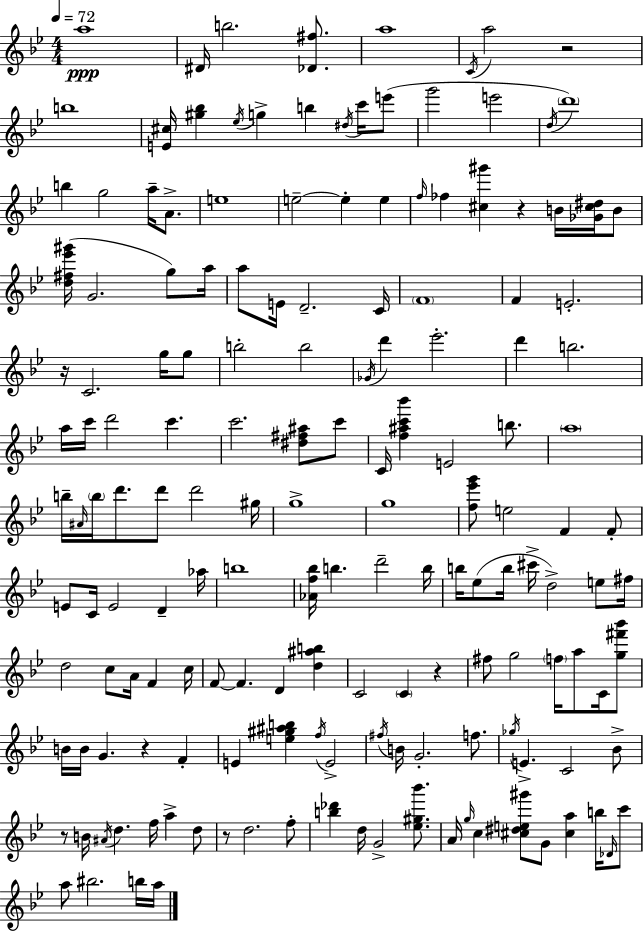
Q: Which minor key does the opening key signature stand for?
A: G minor